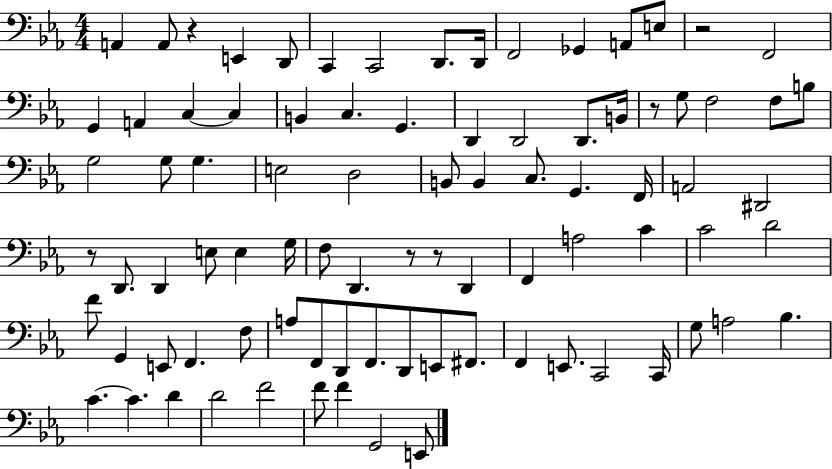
X:1
T:
M:4/4
L:1/8
K:Eb clef=bass
=A,,2 =A,, z2 =E,,2 D,, | C,,2 C,,4 D,,3/2 D,,/2 | F,,4 _G,,2 =A,, =E, | z4 F,,4 |
G,,2 =A,,2 C,2- C,2 | =B,,2 C,3 G,,3 | D,,2 D,,4 D,,3/2 =B,,/2 | z G, F,4 F, =B, |
G,4 G, G,3 | =E,4 D,4 | =B,, =B,,2 C,3/2 G,,3 F,,/2 | =A,,4 ^D,,4 |
z D,,3/2 D,,2 =E, =E,2 G,/2 | F, D,,3 z z D,,2 | F,,2 =A,4 C2 | C4 D4 |
F G,,2 =E,, F,,3 F, | =A, F,, D,, F,,3/2 D,, =E,, ^F,,3/2 | F,,2 =E,,3/2 C,,4 C,,/2 | G, =A,4 B,3 |
C3- C3 D2 | D4 F4 | F F2 G,,4 =E,, |]